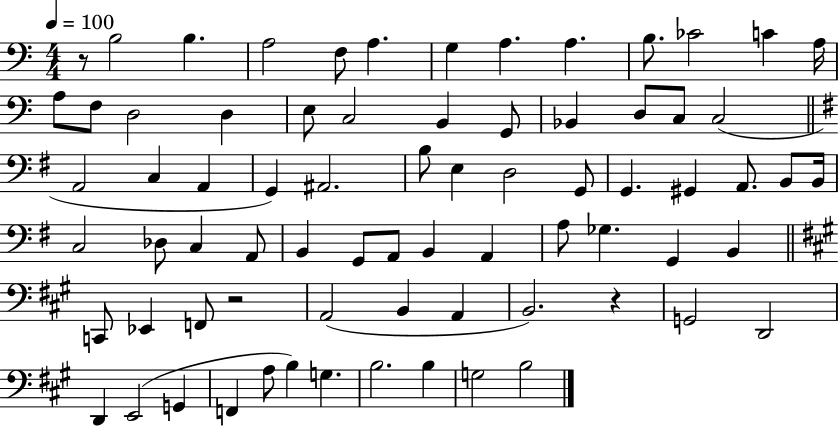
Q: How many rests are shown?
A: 3